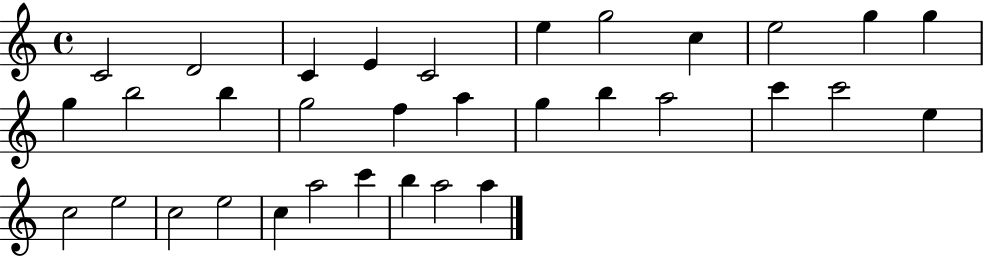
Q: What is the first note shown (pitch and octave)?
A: C4